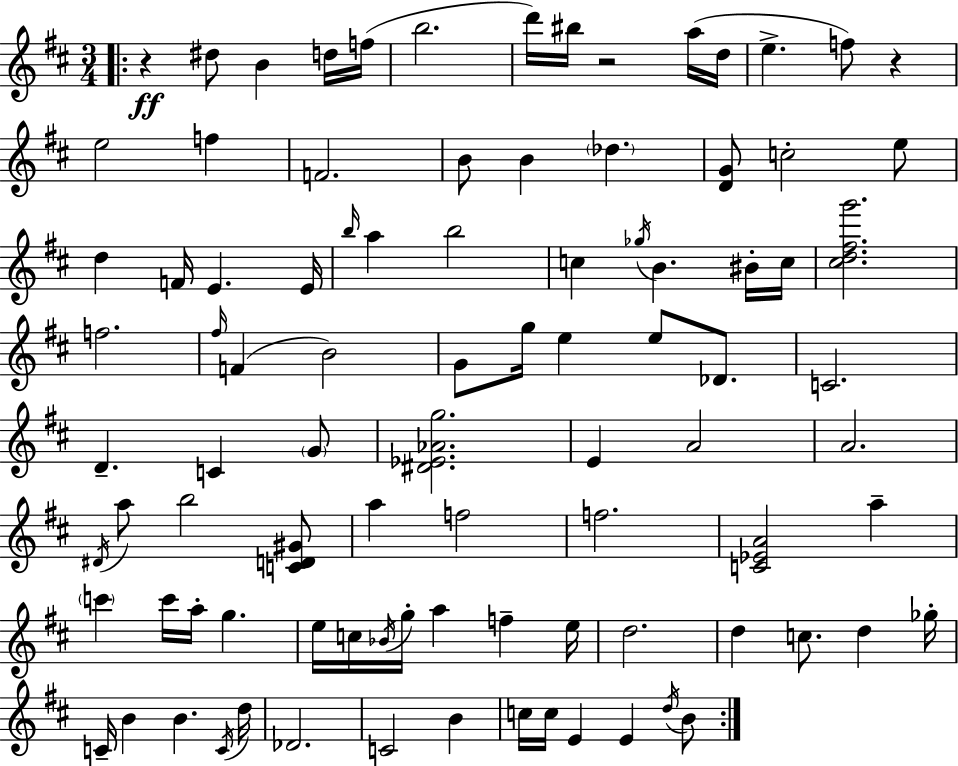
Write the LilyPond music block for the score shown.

{
  \clef treble
  \numericTimeSignature
  \time 3/4
  \key d \major
  \repeat volta 2 { \bar ".|:" r4\ff dis''8 b'4 d''16 f''16( | b''2. | d'''16) bis''16 r2 a''16( d''16 | e''4.-> f''8) r4 | \break e''2 f''4 | f'2. | b'8 b'4 \parenthesize des''4. | <d' g'>8 c''2-. e''8 | \break d''4 f'16 e'4. e'16 | \grace { b''16 } a''4 b''2 | c''4 \acciaccatura { ges''16 } b'4. bis'16-. c''16 | <cis'' d'' fis'' g'''>2. | \break f''2. | \grace { fis''16 }( f'4 b'2) | g'8 g''16 e''4 e''8 des'8. | c'2. | \break d'4.-- c'4 \parenthesize g'8 | <dis' ees' aes' g''>2. | e'4 a'2 | a'2. | \break \acciaccatura { dis'16 } a''8 b''2 <c' d' gis'>8 | a''4 f''2 | f''2. | <c' ees' a'>2 a''4-- | \break \parenthesize c'''4 c'''16 a''16-. g''4. | e''16 c''16 \acciaccatura { bes'16 } g''16-. a''4 f''4-- e''16 | d''2. | d''4 c''8. d''4 ges''16-. | \break c'16-- b'4 b'4. \acciaccatura { c'16 } d''16 | des'2. | c'2 b'4 | c''16 c''16 e'4 e'4 \acciaccatura { d''16 } b'8 | \break }
}